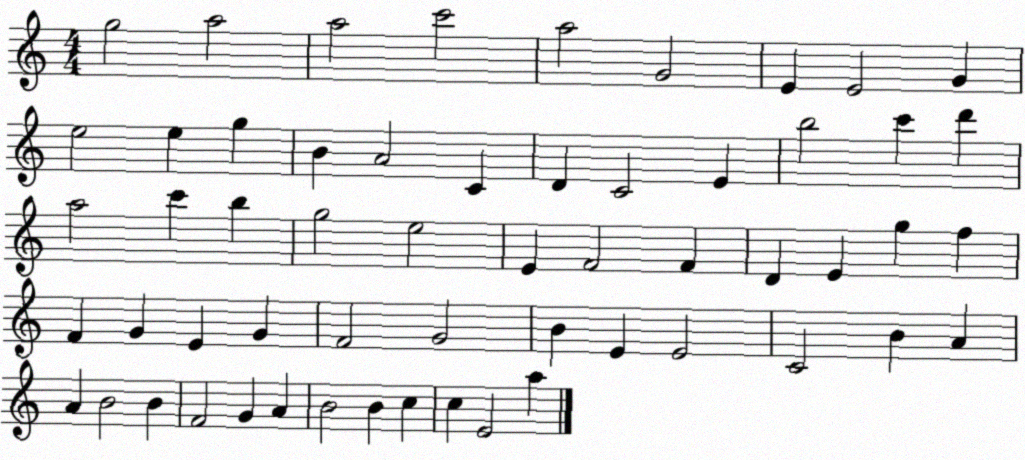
X:1
T:
M:4/4
L:1/8
K:C
g4 a4 | a4 c'4 | a4 G4 | E2 E4 G2 |
e4 e2 g2 | B2 A4 C2 | D2 C4 E2 | b4 c'2 d'2 |
a4 c'2 b2 | g4 e4 | E2 F4 F2 | D2 E2 g2 f2 |
F2 G2 E2 G2 | F4 G4 | B2 E2 E4 | C4 B2 A2 |
A2 B4 B2 | F4 G2 A2 | B4 B2 c2 | c2 E4 a2 |]